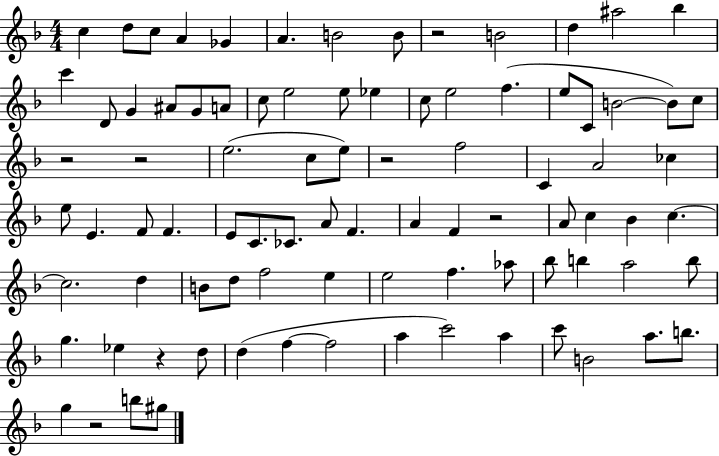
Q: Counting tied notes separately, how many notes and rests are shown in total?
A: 88